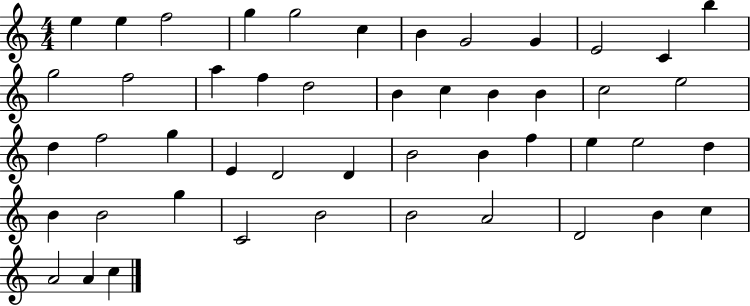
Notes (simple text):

E5/q E5/q F5/h G5/q G5/h C5/q B4/q G4/h G4/q E4/h C4/q B5/q G5/h F5/h A5/q F5/q D5/h B4/q C5/q B4/q B4/q C5/h E5/h D5/q F5/h G5/q E4/q D4/h D4/q B4/h B4/q F5/q E5/q E5/h D5/q B4/q B4/h G5/q C4/h B4/h B4/h A4/h D4/h B4/q C5/q A4/h A4/q C5/q